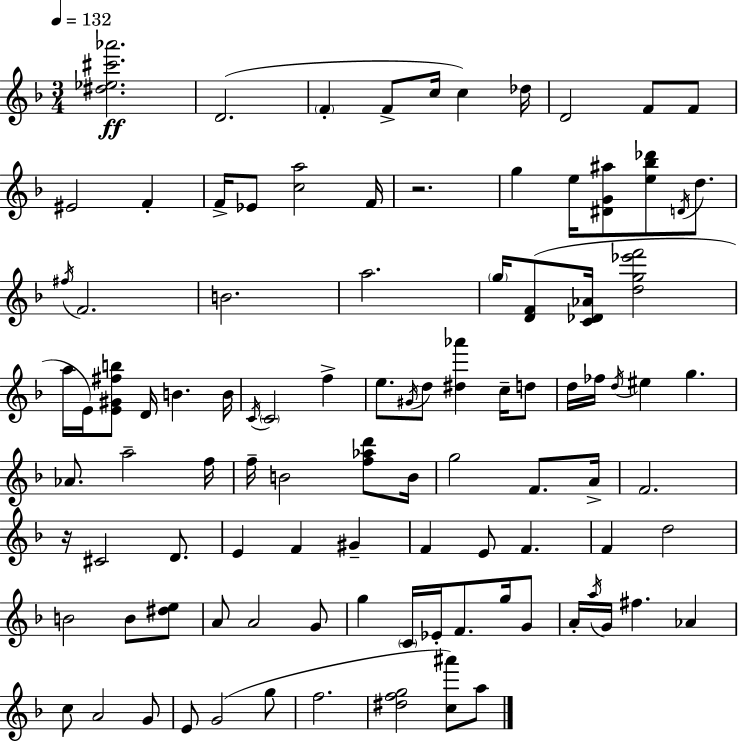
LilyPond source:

{
  \clef treble
  \numericTimeSignature
  \time 3/4
  \key d \minor
  \tempo 4 = 132
  <dis'' ees'' cis''' aes'''>2.\ff | d'2.( | \parenthesize f'4-. f'8-> c''16 c''4) des''16 | d'2 f'8 f'8 | \break eis'2 f'4-. | f'16-> ees'8 <c'' a''>2 f'16 | r2. | g''4 e''16 <dis' g' ais''>8 <e'' bes'' des'''>8 \acciaccatura { d'16 } d''8. | \break \acciaccatura { fis''16 } f'2. | b'2. | a''2. | \parenthesize g''16 <d' f'>8( <c' des' aes'>16 <d'' g'' ees''' f'''>2 | \break a''16 e'16) <e' gis' fis'' b''>8 d'16 b'4. b'16 | \acciaccatura { c'16 } \parenthesize c'2 f''4-> | e''8. \acciaccatura { gis'16 } d''8 <dis'' aes'''>4 c''16-- d''8 | d''16 fes''16 \acciaccatura { d''16 } eis''4 g''4. | \break aes'8. a''2-- f''16 | f''16-- b'2 <f'' aes'' d'''>8 b'16 | g''2 f'8. a'16-> | f'2. | \break r16 cis'2 d'8. | e'4 f'4 gis'4-- | f'4 e'8 f'4. | f'4 d''2 | \break b'2 b'8 <dis'' e''>8 | a'8 a'2 g'8 | g''4 \parenthesize c'16 ees'16-. f'8. g''16 g'8 | a'16-. \acciaccatura { a''16 } g'16 fis''4. aes'4 | \break c''8 a'2 g'8 | e'8 g'2( g''8 | f''2. | <dis'' f'' g''>2 <c'' ais'''>8) a''8 | \break \bar "|."
}